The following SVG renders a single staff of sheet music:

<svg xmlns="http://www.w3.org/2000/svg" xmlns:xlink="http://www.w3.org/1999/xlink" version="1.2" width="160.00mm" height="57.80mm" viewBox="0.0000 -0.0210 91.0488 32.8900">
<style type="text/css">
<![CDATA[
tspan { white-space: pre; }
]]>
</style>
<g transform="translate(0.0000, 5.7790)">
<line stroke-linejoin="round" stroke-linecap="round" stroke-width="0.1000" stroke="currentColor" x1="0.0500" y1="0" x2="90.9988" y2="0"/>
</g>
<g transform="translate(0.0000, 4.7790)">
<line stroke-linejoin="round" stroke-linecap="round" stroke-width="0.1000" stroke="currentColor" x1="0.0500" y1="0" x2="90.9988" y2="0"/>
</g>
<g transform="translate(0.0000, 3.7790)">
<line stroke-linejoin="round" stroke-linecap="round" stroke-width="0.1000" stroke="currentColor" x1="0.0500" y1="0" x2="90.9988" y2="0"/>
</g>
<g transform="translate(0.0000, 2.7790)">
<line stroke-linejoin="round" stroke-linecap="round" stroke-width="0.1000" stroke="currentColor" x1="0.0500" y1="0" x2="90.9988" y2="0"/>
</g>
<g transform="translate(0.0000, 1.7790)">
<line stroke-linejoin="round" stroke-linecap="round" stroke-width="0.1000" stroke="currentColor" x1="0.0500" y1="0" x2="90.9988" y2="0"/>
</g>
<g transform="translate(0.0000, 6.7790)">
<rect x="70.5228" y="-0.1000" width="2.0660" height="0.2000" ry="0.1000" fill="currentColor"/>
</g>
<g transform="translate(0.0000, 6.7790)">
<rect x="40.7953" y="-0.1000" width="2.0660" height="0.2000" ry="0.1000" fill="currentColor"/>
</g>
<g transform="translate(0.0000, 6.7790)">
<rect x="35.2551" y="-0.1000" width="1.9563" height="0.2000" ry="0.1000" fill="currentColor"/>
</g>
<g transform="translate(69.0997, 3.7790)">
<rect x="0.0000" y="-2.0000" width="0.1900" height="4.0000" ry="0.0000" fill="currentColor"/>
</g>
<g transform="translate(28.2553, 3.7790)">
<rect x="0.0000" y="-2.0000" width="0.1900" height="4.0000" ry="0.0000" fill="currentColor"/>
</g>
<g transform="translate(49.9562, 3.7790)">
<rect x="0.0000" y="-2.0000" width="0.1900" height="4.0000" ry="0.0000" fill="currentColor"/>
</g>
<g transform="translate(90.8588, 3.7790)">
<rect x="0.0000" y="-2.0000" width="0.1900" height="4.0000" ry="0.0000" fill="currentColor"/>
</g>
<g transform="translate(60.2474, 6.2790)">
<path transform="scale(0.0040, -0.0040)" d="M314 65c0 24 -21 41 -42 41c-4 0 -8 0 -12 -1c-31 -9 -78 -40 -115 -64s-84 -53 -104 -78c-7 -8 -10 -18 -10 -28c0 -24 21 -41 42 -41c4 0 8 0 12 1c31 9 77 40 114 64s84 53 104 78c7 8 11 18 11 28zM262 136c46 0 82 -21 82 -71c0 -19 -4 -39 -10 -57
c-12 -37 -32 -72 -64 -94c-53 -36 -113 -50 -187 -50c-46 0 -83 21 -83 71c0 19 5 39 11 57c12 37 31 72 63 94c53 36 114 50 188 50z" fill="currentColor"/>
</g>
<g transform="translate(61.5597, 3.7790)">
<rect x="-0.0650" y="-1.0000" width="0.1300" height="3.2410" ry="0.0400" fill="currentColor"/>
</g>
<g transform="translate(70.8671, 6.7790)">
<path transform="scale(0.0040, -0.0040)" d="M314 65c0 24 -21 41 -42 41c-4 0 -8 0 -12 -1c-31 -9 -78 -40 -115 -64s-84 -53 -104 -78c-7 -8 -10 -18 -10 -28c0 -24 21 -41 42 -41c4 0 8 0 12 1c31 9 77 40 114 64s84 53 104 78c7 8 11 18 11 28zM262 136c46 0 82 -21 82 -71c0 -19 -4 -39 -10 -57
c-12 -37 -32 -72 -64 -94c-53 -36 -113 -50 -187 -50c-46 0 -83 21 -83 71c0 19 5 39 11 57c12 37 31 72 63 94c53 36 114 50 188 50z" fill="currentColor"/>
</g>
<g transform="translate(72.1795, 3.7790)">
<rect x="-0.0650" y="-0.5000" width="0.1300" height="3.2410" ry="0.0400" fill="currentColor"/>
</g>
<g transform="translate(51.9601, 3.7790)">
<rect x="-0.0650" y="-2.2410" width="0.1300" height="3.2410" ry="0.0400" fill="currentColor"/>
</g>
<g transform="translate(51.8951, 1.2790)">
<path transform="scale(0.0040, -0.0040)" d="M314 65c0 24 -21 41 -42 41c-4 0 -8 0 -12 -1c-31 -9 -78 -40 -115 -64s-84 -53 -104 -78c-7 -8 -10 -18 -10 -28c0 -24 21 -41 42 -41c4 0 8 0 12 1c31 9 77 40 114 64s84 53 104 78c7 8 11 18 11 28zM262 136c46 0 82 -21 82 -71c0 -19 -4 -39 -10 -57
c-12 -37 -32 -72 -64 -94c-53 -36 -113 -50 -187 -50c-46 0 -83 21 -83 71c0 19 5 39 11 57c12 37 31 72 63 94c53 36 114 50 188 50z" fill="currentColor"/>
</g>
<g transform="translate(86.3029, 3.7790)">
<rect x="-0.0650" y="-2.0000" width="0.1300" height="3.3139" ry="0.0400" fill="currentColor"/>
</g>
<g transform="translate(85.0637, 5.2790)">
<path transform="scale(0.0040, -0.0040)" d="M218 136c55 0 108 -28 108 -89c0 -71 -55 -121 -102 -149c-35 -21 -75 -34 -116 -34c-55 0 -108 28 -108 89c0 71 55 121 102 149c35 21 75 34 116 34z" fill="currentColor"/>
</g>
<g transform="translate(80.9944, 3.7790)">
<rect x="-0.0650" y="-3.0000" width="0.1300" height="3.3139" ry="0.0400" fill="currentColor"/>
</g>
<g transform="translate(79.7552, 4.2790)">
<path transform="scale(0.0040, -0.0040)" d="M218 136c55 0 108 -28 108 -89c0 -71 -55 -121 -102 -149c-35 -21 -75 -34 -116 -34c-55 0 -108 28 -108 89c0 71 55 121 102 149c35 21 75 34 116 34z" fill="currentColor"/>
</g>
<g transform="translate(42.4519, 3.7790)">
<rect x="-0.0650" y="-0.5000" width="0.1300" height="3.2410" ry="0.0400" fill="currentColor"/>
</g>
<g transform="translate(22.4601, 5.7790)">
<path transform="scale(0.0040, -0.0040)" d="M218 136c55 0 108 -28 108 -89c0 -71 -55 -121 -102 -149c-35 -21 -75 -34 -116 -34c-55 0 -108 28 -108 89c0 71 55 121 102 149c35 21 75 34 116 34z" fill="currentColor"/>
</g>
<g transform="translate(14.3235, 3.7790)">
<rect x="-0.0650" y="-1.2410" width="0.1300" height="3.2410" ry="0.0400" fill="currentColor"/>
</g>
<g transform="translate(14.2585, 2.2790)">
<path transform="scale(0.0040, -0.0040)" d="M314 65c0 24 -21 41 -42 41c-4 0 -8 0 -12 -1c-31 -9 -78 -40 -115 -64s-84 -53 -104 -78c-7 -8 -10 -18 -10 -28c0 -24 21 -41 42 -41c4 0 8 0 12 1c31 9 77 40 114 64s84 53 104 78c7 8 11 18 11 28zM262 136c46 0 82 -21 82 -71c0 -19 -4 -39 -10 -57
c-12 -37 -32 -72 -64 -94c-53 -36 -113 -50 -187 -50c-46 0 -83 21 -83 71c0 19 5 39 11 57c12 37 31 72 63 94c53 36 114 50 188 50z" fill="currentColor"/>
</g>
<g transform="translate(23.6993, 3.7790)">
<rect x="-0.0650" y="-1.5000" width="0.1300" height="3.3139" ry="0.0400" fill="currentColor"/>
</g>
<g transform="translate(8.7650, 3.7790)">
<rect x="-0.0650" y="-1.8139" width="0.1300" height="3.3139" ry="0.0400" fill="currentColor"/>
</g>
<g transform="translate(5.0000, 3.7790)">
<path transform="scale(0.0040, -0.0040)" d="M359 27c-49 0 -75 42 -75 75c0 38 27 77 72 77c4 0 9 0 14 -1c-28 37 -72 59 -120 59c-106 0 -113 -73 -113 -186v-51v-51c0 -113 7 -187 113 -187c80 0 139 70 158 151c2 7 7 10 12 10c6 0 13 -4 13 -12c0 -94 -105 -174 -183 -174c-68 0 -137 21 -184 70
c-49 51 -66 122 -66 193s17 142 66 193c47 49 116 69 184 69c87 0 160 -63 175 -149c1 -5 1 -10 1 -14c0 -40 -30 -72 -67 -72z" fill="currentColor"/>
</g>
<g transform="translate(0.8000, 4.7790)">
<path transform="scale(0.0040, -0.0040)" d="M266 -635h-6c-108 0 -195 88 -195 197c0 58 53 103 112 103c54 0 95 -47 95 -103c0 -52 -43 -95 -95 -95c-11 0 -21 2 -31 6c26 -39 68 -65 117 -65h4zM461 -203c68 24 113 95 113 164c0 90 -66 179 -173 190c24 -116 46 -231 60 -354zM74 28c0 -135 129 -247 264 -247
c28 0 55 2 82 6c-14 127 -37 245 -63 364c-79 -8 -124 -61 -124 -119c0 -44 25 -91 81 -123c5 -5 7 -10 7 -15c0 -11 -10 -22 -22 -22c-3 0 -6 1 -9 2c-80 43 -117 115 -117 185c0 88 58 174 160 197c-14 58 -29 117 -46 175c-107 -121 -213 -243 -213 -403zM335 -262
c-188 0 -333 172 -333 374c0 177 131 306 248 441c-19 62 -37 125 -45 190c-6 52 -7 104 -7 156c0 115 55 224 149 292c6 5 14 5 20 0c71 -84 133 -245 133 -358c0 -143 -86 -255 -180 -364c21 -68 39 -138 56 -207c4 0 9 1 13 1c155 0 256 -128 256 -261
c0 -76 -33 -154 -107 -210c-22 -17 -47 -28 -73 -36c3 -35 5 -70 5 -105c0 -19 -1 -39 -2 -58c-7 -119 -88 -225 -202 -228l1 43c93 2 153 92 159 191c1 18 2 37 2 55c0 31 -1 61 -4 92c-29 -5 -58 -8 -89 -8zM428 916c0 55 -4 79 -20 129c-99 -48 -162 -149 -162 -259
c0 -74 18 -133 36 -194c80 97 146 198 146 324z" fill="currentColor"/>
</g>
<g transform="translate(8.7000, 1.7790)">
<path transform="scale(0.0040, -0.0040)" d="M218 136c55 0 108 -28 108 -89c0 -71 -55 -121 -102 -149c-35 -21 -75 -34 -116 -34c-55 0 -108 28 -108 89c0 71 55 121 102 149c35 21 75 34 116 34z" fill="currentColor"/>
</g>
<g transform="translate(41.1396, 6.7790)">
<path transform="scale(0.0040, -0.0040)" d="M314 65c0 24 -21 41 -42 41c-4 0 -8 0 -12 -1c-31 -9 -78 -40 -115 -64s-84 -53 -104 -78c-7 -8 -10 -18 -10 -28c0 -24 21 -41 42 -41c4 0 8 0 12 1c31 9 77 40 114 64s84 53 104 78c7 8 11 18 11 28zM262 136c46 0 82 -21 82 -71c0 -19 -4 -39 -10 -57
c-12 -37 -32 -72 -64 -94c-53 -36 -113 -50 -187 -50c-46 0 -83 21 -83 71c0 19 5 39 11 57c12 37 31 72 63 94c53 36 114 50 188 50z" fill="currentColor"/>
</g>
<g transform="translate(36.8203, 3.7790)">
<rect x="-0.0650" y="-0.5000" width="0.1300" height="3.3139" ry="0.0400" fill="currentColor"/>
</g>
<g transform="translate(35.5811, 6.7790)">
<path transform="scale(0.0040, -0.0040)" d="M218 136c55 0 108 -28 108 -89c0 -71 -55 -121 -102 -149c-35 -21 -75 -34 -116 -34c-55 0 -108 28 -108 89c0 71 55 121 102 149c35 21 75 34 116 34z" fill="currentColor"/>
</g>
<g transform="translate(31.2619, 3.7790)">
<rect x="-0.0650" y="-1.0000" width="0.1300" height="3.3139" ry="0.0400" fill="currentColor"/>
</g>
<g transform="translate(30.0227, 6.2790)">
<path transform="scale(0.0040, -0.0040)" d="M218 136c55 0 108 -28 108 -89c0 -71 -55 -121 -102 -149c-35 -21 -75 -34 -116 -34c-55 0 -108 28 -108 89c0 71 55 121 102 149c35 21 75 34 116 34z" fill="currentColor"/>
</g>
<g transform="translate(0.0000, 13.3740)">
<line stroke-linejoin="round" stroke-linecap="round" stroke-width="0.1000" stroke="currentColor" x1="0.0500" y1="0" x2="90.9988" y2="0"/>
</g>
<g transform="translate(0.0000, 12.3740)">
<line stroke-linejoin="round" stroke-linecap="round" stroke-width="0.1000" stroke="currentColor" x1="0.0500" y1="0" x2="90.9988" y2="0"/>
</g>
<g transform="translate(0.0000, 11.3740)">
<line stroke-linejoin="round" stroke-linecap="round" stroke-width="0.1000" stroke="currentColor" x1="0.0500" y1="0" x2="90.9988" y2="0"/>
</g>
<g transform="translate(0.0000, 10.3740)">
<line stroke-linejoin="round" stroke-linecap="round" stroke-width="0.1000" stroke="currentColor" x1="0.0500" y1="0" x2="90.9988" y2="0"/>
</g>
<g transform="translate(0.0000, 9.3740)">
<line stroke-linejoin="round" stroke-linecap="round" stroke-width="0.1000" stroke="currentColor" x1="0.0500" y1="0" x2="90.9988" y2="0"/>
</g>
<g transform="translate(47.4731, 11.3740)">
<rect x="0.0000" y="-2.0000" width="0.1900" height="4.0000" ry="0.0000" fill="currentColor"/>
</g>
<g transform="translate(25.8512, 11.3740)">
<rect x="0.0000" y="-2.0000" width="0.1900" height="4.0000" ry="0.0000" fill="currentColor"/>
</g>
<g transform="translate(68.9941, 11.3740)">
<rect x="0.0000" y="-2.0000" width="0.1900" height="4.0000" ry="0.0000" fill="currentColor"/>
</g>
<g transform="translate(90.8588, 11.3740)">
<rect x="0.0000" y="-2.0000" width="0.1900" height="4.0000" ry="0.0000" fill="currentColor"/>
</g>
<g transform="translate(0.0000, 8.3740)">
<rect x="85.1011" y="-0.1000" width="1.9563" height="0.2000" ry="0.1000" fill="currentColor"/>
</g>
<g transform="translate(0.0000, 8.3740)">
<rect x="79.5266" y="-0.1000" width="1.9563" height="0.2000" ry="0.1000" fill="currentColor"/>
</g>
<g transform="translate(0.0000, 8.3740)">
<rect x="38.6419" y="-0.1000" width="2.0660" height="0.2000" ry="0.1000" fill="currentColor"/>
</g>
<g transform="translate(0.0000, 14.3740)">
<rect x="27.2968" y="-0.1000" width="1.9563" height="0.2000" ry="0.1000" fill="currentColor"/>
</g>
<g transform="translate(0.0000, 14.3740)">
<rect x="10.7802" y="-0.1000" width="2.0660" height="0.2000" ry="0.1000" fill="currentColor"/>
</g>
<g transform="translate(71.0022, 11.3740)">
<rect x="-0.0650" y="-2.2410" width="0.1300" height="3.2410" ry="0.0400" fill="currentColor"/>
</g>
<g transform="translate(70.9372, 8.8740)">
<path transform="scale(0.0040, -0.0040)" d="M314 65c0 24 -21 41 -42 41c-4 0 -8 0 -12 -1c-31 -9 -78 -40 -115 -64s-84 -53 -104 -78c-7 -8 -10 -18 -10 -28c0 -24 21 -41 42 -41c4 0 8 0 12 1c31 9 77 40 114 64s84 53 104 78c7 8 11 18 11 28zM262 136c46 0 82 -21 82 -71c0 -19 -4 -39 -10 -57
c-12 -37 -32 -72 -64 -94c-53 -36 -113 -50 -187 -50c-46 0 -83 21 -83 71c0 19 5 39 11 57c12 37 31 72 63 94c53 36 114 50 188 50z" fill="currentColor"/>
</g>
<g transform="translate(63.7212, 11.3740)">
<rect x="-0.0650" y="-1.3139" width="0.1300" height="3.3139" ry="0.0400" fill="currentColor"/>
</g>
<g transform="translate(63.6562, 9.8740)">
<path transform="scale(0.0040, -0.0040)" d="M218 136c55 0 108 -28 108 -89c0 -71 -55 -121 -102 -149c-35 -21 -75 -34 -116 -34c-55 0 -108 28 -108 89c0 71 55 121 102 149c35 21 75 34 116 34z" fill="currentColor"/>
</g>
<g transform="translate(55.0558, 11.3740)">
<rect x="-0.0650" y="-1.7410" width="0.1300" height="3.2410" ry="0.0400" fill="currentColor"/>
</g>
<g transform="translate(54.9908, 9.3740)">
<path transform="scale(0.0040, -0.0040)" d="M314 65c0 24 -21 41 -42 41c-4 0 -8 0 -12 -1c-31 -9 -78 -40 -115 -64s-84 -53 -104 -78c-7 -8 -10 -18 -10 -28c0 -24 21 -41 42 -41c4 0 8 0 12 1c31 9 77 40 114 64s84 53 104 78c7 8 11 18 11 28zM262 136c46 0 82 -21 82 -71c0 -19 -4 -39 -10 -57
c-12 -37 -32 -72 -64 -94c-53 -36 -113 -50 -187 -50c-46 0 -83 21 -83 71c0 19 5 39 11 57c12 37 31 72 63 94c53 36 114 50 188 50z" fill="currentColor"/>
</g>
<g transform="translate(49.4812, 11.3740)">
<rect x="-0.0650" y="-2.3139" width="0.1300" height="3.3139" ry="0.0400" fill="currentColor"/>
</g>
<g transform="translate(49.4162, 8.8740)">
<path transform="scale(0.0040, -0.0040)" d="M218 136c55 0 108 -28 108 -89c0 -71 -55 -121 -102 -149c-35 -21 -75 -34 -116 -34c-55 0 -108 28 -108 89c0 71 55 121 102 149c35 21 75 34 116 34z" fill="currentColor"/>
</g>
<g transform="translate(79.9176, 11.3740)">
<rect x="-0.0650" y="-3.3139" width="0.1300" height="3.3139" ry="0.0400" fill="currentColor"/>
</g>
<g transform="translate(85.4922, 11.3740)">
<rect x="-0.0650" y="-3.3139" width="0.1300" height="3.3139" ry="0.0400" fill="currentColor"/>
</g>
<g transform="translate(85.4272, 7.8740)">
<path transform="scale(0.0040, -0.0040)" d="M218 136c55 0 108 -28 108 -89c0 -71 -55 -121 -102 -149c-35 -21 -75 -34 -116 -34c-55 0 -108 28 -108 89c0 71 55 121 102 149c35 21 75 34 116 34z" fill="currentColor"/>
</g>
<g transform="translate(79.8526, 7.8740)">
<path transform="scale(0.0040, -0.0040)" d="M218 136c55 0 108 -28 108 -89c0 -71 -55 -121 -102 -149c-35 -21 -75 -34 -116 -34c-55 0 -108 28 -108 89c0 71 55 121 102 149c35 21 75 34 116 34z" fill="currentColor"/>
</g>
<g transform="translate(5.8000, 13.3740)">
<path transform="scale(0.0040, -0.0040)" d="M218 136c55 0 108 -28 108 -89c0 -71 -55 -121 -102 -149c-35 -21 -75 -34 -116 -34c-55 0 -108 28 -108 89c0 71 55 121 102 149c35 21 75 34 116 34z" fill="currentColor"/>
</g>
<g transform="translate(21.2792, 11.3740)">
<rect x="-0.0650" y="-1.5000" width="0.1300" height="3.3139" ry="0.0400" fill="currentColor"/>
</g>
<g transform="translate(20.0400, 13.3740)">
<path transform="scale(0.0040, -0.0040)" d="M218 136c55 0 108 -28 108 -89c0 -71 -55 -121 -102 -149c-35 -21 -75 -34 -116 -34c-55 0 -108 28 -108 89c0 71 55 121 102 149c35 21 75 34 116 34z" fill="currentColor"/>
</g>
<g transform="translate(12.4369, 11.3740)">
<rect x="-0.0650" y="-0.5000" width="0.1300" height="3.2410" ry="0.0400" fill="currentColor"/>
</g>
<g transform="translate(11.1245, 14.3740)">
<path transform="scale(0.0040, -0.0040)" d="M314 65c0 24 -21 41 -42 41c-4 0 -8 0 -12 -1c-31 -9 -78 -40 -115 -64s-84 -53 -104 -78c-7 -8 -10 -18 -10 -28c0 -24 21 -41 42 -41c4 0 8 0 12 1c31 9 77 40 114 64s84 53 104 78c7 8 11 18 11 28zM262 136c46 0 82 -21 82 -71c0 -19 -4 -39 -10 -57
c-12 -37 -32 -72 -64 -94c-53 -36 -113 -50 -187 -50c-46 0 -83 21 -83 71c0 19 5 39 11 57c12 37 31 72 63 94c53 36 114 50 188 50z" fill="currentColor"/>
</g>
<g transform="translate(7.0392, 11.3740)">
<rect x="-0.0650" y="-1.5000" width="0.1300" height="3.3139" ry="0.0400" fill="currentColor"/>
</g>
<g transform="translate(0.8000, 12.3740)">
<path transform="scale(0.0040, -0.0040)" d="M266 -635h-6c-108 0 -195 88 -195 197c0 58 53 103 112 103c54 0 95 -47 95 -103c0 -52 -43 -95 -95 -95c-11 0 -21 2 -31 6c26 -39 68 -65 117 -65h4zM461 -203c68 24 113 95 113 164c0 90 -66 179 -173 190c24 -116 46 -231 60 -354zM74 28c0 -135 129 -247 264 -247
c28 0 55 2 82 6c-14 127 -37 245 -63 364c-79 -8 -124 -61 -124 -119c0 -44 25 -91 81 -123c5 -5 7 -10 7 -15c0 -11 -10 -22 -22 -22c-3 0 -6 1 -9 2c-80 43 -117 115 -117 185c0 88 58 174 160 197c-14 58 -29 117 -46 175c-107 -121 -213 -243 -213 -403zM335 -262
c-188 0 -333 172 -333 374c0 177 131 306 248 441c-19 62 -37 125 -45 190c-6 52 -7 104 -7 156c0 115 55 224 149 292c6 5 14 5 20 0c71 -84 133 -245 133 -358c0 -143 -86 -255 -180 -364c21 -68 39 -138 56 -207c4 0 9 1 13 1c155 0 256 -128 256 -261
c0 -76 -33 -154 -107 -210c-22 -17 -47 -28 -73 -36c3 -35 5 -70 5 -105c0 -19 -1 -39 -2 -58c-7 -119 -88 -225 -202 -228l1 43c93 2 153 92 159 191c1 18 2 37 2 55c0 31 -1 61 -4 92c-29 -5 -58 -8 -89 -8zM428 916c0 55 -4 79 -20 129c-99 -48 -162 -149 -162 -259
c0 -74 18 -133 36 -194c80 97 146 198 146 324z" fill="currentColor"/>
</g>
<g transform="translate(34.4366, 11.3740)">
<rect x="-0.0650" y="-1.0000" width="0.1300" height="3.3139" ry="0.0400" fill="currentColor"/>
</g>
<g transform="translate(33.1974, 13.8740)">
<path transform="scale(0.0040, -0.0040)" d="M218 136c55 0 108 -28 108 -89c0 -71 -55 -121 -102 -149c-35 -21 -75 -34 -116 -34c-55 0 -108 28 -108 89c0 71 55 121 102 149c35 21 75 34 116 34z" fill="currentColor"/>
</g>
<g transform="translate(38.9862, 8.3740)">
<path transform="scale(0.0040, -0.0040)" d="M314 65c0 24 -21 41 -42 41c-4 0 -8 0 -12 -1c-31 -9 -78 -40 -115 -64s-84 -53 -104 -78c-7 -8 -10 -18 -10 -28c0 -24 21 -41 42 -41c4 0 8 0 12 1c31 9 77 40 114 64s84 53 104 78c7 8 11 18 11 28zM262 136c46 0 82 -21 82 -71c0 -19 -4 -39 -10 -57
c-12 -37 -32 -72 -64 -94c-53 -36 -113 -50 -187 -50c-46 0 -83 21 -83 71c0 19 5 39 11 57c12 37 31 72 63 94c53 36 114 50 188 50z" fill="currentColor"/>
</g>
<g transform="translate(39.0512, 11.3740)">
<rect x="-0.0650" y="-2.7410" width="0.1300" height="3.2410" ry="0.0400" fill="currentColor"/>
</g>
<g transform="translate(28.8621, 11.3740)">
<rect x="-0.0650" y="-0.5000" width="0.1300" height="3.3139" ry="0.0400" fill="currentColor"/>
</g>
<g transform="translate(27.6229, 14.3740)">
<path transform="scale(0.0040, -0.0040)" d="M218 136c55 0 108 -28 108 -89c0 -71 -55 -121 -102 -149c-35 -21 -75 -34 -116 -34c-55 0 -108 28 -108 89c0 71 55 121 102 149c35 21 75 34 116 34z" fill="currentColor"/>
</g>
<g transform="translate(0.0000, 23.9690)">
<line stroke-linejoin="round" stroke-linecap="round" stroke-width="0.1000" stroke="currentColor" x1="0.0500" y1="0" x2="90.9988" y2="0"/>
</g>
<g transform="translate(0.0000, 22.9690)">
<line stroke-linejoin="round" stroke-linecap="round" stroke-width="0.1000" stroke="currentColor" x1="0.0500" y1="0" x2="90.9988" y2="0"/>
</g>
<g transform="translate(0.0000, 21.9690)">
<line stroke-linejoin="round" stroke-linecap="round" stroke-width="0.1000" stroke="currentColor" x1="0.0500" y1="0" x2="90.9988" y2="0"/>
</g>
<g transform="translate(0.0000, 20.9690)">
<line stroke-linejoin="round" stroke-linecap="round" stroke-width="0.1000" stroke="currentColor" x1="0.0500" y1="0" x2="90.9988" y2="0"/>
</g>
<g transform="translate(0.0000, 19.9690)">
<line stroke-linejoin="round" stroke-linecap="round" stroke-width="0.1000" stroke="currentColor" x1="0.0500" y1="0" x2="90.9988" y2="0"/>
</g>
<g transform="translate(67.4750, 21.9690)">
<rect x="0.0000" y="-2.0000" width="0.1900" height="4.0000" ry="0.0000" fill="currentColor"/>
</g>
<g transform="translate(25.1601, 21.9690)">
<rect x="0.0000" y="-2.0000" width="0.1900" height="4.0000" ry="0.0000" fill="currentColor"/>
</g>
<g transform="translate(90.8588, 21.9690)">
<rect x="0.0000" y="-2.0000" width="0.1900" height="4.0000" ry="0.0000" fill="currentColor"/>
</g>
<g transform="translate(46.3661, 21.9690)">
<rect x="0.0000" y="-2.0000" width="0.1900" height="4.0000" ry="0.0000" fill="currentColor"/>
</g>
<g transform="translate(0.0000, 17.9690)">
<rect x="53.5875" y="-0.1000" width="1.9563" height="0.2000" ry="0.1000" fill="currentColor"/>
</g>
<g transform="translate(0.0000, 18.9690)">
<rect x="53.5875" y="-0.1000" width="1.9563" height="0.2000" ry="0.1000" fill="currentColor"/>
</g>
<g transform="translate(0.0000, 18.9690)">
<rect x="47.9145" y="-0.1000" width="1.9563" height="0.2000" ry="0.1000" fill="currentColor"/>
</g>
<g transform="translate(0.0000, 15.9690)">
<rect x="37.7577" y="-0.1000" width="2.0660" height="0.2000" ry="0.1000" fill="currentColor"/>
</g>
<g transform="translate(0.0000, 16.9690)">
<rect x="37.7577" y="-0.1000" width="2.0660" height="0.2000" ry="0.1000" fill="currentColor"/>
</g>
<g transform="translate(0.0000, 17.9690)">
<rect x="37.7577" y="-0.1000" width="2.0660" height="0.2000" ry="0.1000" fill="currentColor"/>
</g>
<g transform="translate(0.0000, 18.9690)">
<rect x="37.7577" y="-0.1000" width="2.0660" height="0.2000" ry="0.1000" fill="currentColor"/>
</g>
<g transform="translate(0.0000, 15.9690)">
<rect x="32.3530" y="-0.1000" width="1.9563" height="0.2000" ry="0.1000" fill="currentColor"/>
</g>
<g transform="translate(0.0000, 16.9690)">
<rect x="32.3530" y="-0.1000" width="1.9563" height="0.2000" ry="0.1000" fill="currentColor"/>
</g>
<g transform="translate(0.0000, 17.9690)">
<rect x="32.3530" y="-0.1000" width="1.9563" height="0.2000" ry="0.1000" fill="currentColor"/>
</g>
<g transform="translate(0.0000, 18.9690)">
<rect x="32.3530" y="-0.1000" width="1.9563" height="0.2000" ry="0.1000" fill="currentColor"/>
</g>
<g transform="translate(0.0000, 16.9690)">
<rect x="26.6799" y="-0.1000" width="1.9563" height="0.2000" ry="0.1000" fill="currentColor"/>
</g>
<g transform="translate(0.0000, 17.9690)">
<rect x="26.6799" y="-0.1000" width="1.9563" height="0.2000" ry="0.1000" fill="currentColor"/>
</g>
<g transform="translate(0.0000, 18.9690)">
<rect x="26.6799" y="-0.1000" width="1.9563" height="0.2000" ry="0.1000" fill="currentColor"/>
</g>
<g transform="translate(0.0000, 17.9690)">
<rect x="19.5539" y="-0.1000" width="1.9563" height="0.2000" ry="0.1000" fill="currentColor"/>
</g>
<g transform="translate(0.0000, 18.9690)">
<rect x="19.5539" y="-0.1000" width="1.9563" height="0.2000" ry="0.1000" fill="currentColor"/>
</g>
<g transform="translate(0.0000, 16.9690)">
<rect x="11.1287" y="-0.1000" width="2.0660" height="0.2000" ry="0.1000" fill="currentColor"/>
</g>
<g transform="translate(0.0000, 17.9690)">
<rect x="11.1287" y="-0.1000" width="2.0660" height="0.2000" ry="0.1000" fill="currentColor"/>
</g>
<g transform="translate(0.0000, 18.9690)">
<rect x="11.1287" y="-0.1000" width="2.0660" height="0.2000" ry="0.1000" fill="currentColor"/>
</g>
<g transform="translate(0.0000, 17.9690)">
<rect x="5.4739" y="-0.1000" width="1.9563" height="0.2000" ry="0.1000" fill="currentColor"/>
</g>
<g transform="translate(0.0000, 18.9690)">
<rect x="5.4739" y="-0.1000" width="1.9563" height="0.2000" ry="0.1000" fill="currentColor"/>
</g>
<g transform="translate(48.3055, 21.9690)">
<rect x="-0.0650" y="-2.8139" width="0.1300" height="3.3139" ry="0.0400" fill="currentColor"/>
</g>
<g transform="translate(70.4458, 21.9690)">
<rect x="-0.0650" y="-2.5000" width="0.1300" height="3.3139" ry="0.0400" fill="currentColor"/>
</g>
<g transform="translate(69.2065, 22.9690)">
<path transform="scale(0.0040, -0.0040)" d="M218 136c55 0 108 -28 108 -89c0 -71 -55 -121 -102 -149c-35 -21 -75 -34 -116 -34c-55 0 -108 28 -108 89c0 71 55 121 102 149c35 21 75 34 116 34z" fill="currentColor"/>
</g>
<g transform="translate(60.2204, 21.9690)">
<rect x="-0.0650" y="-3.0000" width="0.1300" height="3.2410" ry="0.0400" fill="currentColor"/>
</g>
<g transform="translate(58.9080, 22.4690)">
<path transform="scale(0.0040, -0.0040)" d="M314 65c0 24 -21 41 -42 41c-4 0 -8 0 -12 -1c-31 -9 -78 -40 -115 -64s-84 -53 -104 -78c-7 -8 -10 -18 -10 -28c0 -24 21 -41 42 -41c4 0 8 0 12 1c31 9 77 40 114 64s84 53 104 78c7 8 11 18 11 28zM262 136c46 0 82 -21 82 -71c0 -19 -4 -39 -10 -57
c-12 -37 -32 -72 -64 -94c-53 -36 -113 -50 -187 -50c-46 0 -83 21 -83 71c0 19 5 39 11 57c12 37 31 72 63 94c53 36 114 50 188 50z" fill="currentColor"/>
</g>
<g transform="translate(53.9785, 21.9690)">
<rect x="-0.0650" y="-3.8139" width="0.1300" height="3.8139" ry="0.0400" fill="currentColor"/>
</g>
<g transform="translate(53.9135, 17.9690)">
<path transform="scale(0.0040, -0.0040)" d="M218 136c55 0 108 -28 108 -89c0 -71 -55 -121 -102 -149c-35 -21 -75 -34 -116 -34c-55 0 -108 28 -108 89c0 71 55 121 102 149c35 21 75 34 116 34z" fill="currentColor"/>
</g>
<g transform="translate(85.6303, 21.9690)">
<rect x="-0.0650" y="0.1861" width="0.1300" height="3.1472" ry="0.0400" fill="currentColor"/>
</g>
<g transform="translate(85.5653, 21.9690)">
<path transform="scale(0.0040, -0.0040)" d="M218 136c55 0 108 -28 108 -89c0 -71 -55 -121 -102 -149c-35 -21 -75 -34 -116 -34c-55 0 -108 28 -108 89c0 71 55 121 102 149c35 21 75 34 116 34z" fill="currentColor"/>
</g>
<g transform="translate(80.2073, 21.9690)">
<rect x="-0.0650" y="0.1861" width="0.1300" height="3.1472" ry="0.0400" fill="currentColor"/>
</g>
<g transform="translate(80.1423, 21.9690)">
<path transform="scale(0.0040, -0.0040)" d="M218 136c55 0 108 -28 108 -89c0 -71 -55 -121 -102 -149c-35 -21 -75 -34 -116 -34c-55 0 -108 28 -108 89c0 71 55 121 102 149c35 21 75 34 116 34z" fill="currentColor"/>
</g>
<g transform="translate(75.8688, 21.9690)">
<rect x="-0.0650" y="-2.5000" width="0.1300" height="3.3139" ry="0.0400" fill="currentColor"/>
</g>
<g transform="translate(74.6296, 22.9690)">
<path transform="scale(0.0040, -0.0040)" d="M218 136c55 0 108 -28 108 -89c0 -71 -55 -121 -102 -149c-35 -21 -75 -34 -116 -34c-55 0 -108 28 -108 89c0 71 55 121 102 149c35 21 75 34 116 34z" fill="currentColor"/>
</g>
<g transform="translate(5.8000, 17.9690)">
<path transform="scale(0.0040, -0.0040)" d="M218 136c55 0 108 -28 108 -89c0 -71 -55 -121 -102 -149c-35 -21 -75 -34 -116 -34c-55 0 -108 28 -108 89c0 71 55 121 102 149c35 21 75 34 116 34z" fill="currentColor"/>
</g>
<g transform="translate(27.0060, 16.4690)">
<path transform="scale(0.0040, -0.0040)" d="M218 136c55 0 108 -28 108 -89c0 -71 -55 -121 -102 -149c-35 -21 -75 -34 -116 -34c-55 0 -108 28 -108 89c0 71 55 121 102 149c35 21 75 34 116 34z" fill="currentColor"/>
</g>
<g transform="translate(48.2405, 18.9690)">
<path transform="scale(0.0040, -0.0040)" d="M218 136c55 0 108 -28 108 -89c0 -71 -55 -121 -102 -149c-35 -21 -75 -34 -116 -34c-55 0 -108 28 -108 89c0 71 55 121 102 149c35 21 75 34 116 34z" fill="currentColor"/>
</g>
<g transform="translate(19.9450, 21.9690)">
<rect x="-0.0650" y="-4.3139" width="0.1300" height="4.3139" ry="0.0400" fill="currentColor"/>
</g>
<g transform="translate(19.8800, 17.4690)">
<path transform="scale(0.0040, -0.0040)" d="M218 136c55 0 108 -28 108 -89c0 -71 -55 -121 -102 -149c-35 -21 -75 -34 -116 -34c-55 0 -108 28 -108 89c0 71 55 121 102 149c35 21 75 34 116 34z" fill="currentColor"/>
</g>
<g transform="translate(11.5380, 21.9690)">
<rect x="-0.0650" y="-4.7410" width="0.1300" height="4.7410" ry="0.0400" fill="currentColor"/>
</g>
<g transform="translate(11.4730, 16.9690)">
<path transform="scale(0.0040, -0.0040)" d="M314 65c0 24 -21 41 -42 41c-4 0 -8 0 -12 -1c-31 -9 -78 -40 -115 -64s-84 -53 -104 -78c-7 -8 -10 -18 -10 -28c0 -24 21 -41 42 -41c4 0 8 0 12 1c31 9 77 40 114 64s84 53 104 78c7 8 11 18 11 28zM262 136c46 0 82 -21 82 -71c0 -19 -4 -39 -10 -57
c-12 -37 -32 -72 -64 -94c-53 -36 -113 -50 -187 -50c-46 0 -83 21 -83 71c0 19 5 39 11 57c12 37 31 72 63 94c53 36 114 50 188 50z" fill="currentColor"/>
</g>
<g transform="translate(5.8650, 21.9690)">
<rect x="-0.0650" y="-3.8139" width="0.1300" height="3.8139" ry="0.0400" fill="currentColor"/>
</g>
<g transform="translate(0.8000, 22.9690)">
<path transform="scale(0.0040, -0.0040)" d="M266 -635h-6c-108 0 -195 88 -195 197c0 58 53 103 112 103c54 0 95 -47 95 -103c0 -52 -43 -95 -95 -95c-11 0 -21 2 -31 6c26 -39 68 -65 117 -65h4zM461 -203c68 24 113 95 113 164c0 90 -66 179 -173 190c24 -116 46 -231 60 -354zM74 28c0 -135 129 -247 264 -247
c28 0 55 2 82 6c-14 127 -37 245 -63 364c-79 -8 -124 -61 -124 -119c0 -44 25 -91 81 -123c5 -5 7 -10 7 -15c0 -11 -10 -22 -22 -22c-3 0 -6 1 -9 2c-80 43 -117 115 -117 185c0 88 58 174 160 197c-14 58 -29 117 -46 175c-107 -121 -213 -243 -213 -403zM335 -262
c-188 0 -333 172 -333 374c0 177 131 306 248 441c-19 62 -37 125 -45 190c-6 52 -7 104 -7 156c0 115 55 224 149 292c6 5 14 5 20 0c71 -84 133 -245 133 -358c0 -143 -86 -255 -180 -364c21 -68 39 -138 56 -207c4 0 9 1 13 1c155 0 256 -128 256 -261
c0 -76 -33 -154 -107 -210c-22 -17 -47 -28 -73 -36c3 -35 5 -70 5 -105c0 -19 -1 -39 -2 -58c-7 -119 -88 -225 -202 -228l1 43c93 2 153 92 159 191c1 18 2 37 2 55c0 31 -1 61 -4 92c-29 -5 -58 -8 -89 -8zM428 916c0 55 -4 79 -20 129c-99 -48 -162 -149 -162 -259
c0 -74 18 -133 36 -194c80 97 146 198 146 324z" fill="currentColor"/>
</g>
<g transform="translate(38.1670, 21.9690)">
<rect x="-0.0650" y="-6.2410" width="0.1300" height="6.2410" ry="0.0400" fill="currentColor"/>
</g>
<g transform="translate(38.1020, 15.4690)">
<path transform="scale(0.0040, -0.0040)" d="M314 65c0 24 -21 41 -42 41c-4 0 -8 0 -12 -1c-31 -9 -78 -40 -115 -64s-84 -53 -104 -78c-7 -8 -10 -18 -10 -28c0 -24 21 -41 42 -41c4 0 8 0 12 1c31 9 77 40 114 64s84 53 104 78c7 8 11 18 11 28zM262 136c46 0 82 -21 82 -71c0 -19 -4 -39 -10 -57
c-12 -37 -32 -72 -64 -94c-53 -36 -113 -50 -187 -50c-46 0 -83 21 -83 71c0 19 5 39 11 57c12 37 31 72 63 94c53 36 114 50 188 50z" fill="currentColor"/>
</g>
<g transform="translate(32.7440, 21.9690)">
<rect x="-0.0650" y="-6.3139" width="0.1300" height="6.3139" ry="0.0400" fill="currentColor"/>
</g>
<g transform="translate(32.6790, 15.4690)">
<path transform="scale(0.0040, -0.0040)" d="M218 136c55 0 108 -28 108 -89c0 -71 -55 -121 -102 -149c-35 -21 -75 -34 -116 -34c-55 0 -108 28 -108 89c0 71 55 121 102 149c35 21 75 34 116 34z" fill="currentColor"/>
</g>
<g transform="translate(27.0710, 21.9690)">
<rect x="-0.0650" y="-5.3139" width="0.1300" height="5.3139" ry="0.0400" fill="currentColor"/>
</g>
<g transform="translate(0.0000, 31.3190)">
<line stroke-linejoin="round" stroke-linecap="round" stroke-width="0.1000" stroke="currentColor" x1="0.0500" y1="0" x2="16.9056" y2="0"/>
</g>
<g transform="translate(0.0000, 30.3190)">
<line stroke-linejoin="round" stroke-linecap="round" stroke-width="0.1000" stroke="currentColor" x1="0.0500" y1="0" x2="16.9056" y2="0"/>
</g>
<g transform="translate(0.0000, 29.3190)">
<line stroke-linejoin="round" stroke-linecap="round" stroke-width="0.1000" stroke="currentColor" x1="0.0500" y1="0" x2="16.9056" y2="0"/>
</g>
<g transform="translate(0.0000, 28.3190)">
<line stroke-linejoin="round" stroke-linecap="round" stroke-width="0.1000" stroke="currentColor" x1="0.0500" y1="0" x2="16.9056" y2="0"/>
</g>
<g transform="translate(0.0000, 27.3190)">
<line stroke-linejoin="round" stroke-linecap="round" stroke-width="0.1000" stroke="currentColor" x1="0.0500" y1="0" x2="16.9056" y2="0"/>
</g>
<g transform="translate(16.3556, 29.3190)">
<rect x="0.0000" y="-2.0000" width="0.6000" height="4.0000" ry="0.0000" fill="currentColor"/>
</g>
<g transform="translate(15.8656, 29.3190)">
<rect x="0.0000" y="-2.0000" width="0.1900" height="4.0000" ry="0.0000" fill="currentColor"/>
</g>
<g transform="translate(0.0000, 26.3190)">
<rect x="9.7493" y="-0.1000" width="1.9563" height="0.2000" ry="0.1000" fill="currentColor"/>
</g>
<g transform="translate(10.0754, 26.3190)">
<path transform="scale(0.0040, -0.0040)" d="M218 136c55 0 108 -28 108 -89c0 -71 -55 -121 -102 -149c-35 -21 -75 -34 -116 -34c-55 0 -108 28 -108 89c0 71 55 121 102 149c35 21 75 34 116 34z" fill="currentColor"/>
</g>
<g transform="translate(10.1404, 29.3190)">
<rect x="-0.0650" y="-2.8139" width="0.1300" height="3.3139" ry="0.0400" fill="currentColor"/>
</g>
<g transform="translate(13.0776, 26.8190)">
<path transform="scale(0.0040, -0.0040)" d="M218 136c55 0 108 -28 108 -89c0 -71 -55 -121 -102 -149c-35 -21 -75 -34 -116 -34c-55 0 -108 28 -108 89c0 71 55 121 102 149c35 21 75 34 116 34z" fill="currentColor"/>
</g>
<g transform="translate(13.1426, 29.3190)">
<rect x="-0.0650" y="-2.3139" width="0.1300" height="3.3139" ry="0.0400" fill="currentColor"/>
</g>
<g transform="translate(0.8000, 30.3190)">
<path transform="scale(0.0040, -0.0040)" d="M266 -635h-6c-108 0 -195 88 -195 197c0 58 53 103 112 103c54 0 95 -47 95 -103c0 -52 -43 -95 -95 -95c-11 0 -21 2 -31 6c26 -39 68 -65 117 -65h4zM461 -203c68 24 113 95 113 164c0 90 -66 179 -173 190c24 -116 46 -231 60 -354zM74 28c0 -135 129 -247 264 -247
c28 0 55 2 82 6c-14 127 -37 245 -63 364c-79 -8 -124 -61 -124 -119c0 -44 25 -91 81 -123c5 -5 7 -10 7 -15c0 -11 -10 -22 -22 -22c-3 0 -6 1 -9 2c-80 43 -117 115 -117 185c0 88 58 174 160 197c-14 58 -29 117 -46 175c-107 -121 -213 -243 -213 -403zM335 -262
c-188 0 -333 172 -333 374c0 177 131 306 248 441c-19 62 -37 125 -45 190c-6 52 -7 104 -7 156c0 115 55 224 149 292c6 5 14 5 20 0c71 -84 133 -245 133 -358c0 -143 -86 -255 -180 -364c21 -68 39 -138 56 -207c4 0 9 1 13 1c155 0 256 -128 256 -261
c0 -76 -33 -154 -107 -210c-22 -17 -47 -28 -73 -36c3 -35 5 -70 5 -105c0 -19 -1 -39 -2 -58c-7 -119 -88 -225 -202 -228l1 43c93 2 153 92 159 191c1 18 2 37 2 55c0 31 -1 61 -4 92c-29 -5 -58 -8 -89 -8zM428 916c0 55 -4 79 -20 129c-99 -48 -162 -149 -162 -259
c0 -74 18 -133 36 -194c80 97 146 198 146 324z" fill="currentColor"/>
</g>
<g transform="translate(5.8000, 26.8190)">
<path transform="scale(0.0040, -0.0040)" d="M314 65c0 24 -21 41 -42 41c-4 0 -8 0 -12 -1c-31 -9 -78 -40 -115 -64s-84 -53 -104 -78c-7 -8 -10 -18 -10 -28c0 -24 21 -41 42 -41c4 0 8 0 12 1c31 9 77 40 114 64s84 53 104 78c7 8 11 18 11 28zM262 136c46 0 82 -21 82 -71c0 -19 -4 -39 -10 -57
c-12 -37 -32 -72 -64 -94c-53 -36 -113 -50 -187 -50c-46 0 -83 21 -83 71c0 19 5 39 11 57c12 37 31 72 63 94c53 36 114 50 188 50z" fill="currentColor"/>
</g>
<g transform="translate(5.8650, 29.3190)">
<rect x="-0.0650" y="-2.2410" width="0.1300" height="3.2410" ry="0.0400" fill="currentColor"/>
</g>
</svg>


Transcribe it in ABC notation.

X:1
T:
M:C
L:1/8
K:C
f2 e4 E2 | D2 C2 C4 | g4 D4 | C4 A2 F2 |
E2 C4 E2 | C2 D2 a4 | g2 f4 e2 | g4 b2 b2 |
c'2 e'4 d'2 | f'2 a'2 a'4 | a2 c'2 A4 | G2 G2 B2 B2 |
g4 a2 g2 |]